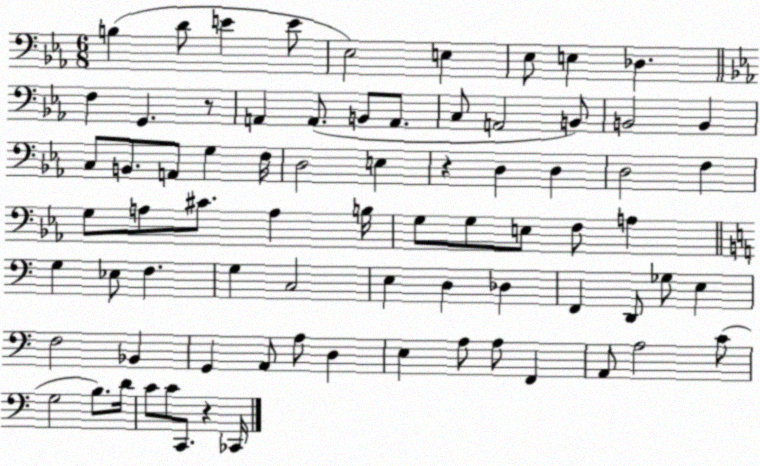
X:1
T:
M:6/8
L:1/8
K:Eb clef=bass
(=B,2 D =E2 =E | E,4) =E,2 | E, =E,2 _D,3 ||
K:Eb clef=bass
F,2 G,,3 z | =A,,2 (=A,,3/2 =B,, =A,,3/2 | C, =A,,4 =B,,) | =B,,4 =B,,2 |
C, =B,,3/2 =A,, G,2 F,/2 | D,4 =E,2 | z2 D,2 D,2 | D,4 F,2 |
G, =A, ^C3/2 =A,2 =B,/2 | G, G, =E, F, =A,2 ||
K:C clef=bass
G,2 _E, F,3 | G,2 C,4 | E,2 D,2 _D,2 | F,,2 D,, _G, E,2 |
F,4 _B,,2 | G,,2 A,, A, D,2 | E,2 A, A, F,,2 | A,, A,4 (C |
G,4 B,3/2) D/2 | C C C,,3/2 z2 _C,,/2 |]